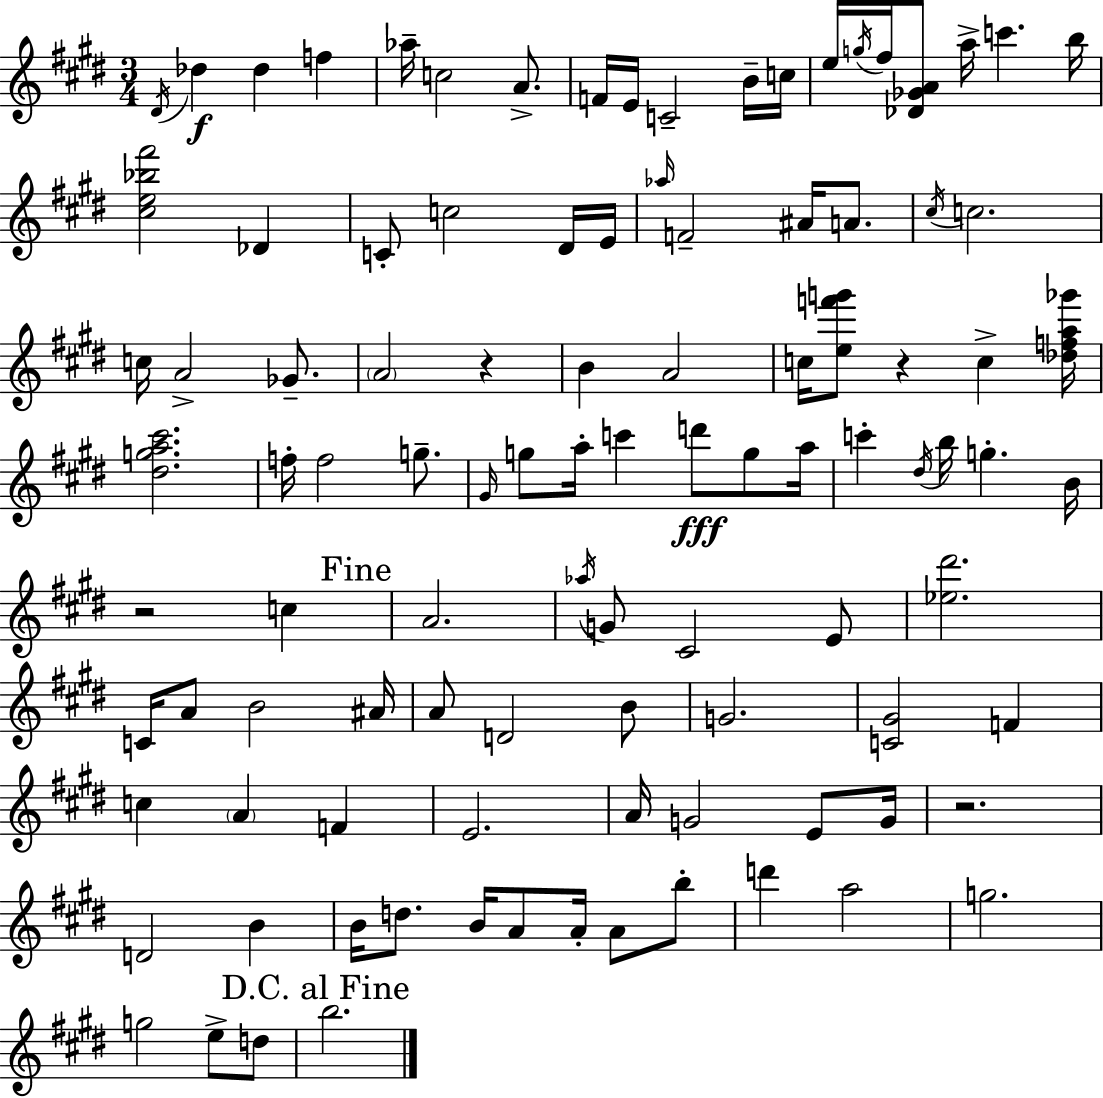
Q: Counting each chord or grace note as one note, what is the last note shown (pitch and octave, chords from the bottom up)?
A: B5